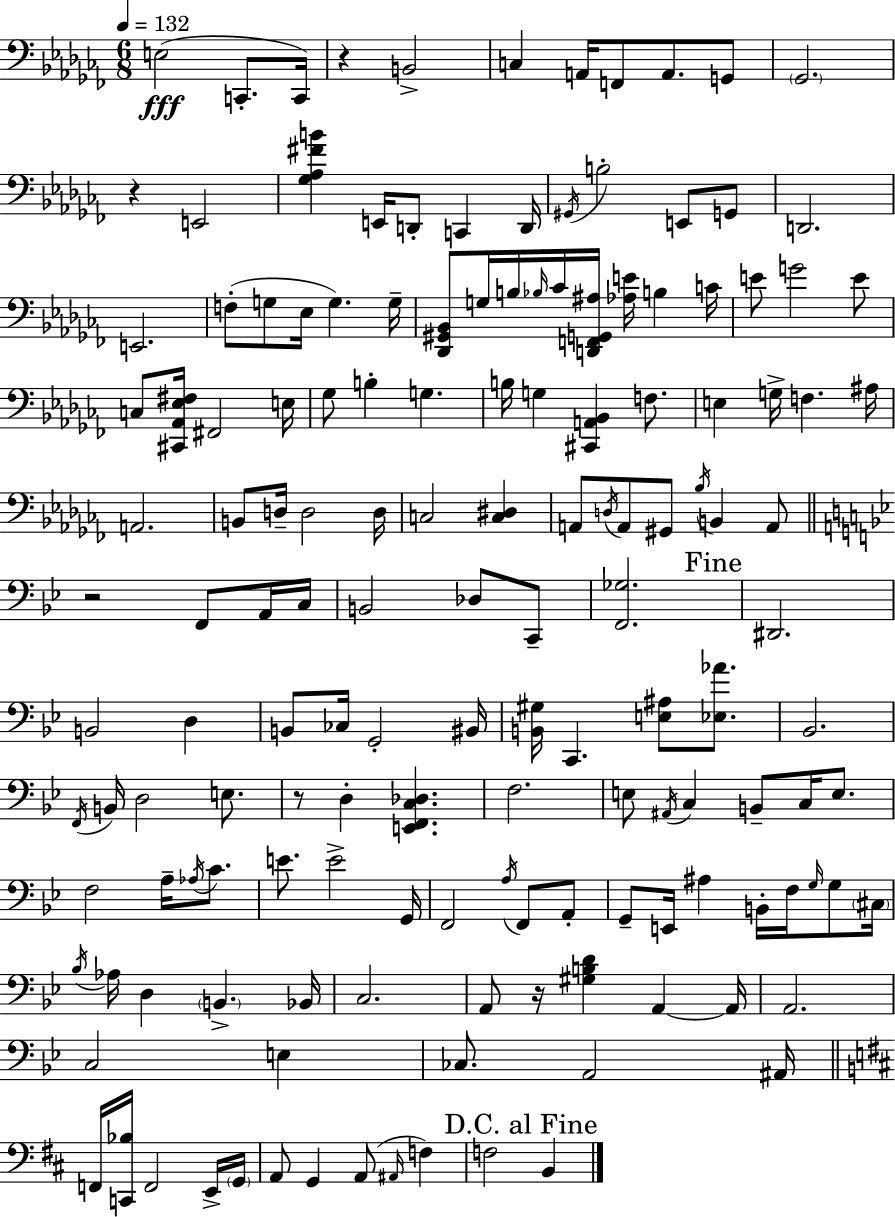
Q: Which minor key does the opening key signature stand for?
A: Ab minor